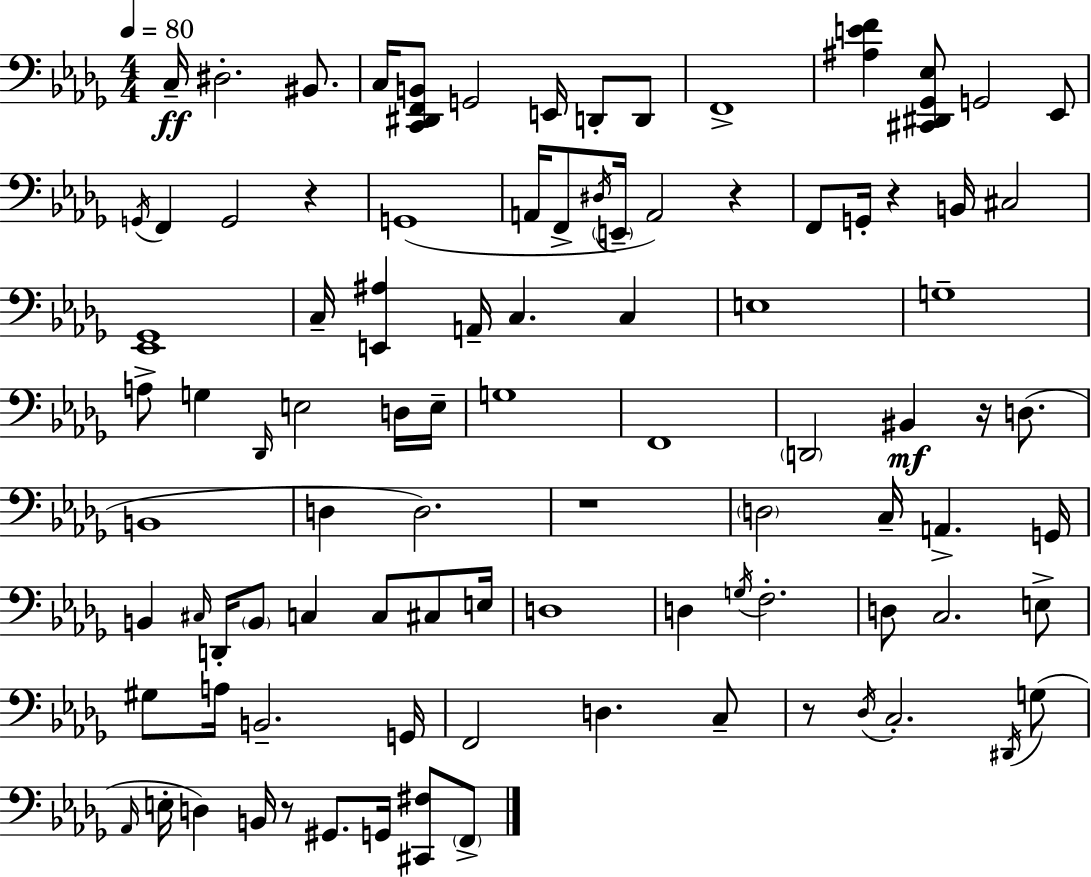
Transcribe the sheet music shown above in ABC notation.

X:1
T:
M:4/4
L:1/8
Q:1/4=80
K:Bbm clef=bass
!ff!!tenuto!C,/2 .^D,6 ^B,,3/2 | C,/2 [C,,^D,,F,,=B,,] =G,,4 =E,,/2 .=D,, =D,, | !accent!F,,8 | [^A,=EF]2 [^C,,^D,,G,,_E,] =G,,4 _E,, |
{/=G,,/2} F,,2 =G,,4 z2 | (=G,,8 | =A,,/2 !accent!F,, {/^D,/2} !tenuto!=E,,/2 =A,,4) z2 | F,, .=G,,/2 z2 =B,,/2 ^C,4 |
[E,,G,,]8 | !tenuto!C,/2 [=E,,^A,]2 !tenuto!=A,,/2 C,3 C,2 | =E,8 | !tenuto!=G,8 |
!accent!=A, =G,2 {D,,/2} =E,4 =D,/2 !tenuto!=E,/2 | =G,8 | F,,8 | =D,,4 !mf!^B,,2 z/2 (=D,3/2 |
=B,,8 | =D,2 =D,6) | z8 | =D,4 !tenuto!C,/2 !accent!=A,,3 =G,,/2 |
=B,,2 {^C,/2} .=D,,/2 =B,, =C,2 =C, ^C, =E,/2 | =D,8 | =D,2 {/=G,/2} .F,6 | =D, C,6 !accent!=E, |
^G, =A,/2 !tenuto!=B,,6 =G,,/2 | F,,4 =D,3 !tenuto!C, | z {/D,/2} .C,6 {/^D,,/2} (=G, | {A,,/2} .=E,/2 =D,2) =B,,/2 z ^G,,3/2 =G,,/2 [^C,,^F,] !accent!=F,, |]